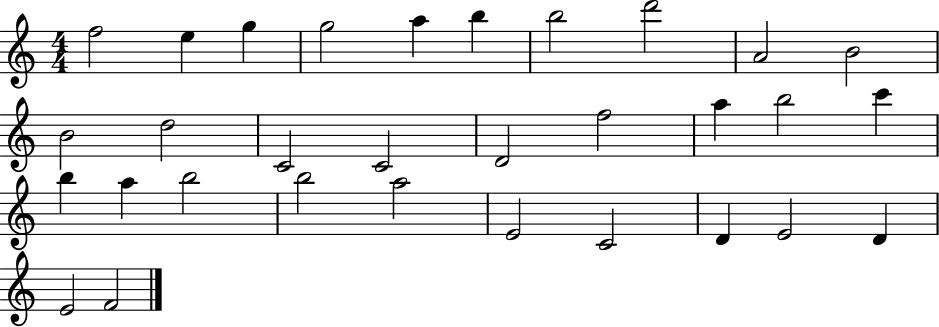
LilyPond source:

{
  \clef treble
  \numericTimeSignature
  \time 4/4
  \key c \major
  f''2 e''4 g''4 | g''2 a''4 b''4 | b''2 d'''2 | a'2 b'2 | \break b'2 d''2 | c'2 c'2 | d'2 f''2 | a''4 b''2 c'''4 | \break b''4 a''4 b''2 | b''2 a''2 | e'2 c'2 | d'4 e'2 d'4 | \break e'2 f'2 | \bar "|."
}